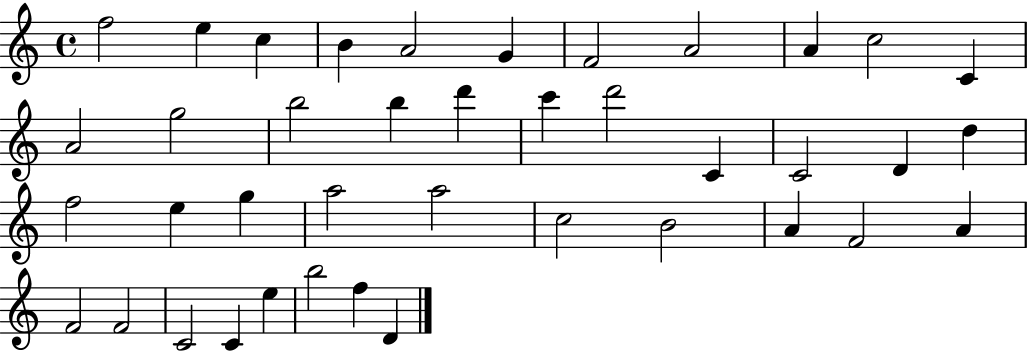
F5/h E5/q C5/q B4/q A4/h G4/q F4/h A4/h A4/q C5/h C4/q A4/h G5/h B5/h B5/q D6/q C6/q D6/h C4/q C4/h D4/q D5/q F5/h E5/q G5/q A5/h A5/h C5/h B4/h A4/q F4/h A4/q F4/h F4/h C4/h C4/q E5/q B5/h F5/q D4/q